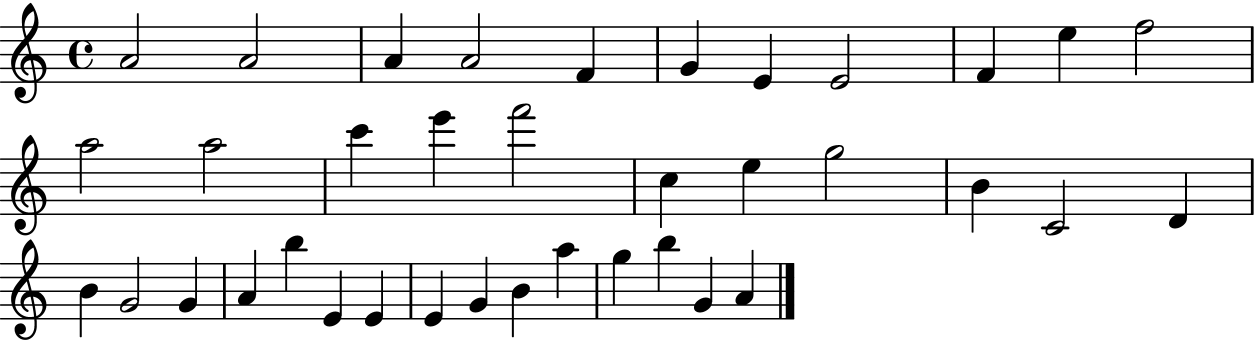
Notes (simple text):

A4/h A4/h A4/q A4/h F4/q G4/q E4/q E4/h F4/q E5/q F5/h A5/h A5/h C6/q E6/q F6/h C5/q E5/q G5/h B4/q C4/h D4/q B4/q G4/h G4/q A4/q B5/q E4/q E4/q E4/q G4/q B4/q A5/q G5/q B5/q G4/q A4/q